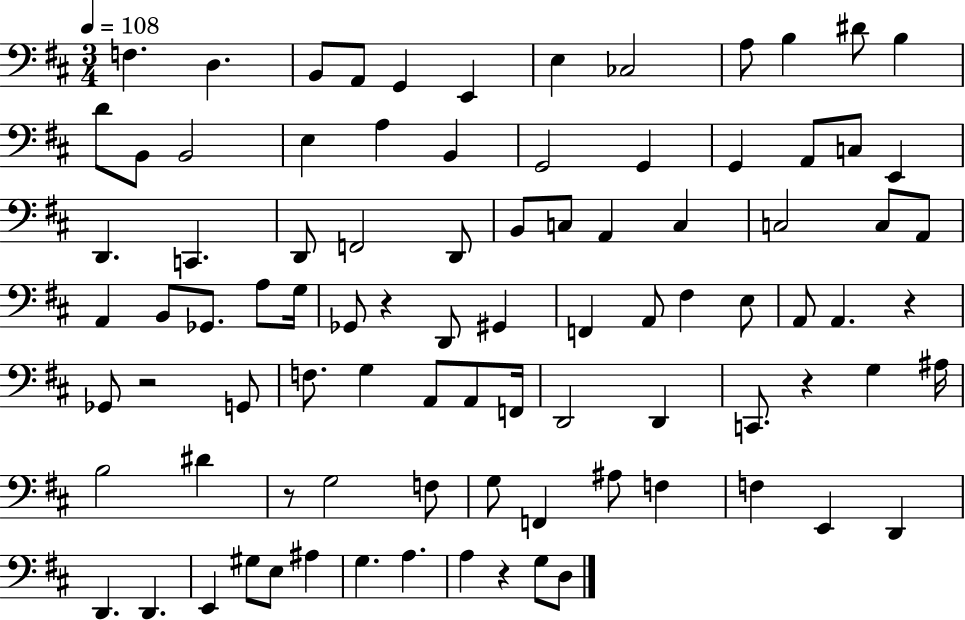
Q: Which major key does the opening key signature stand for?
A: D major